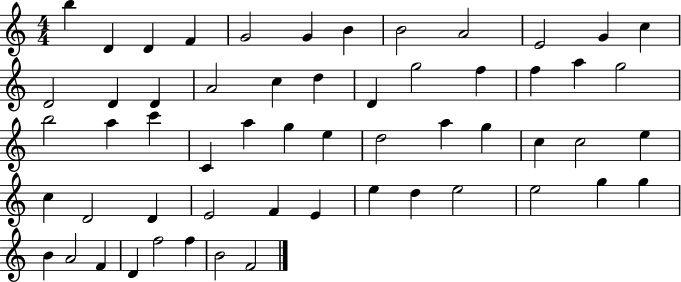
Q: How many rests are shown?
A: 0